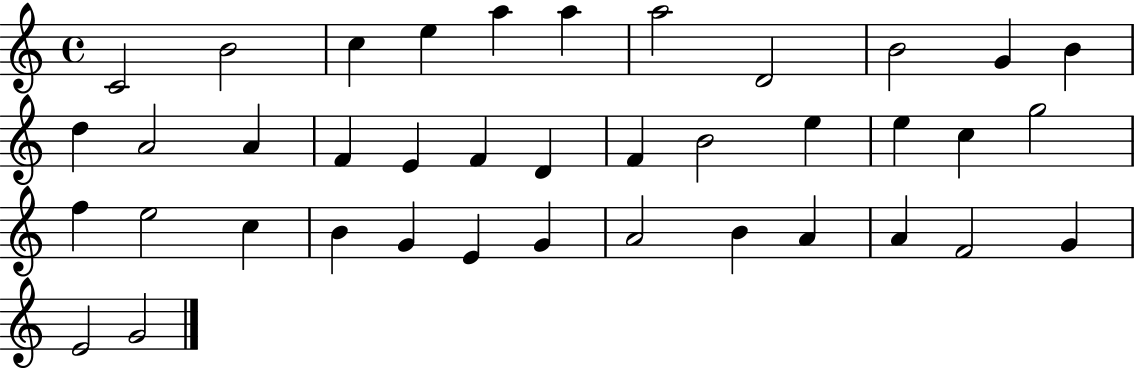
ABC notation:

X:1
T:
M:C
L:1/8
K:C
C4 B4 | c2 e2 a2 a2 | a4 D4 | B4 G2 B2 |
d2 A4 A2 | F2 E2 F2 D2 | F2 B4 e2 | e2 c2 g4 |
f2 e4 c2 | B2 G2 E2 G2 | A4 B2 A2 | A2 F4 G2 |
E4 G4 |]